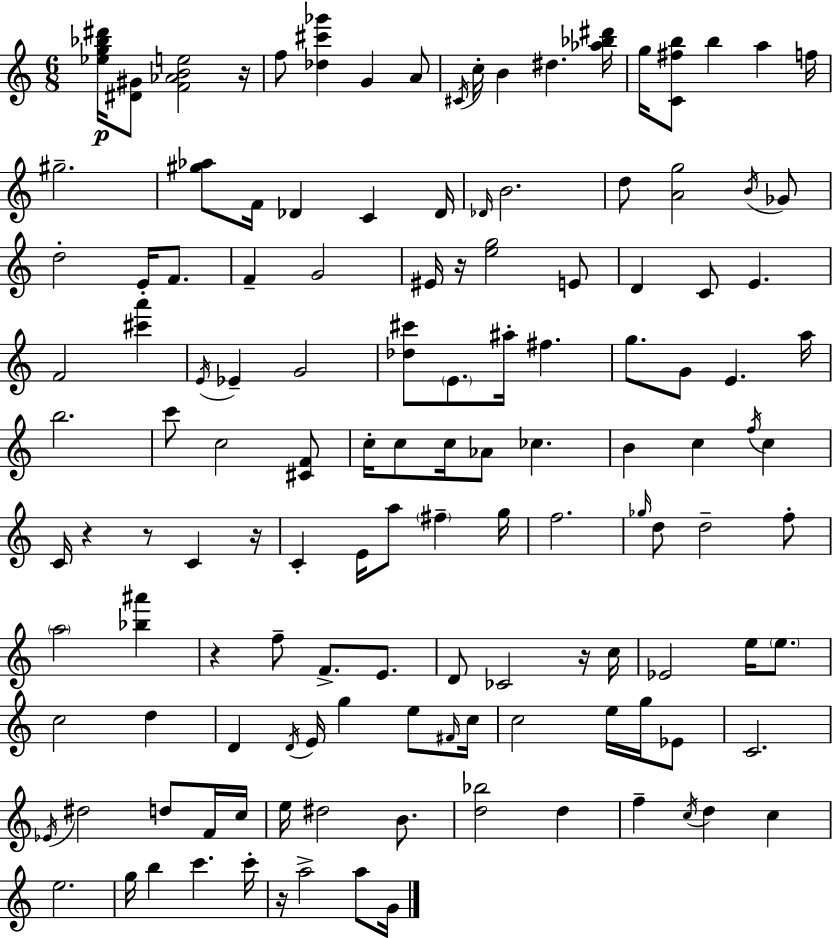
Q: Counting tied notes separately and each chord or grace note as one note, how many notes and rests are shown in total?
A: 133